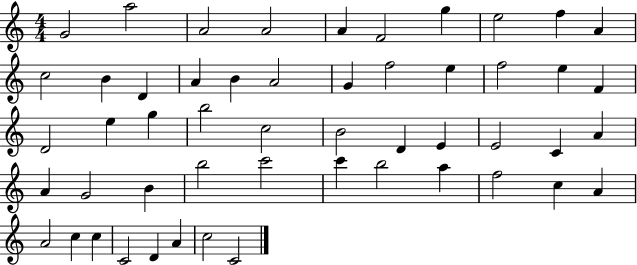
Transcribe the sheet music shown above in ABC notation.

X:1
T:
M:4/4
L:1/8
K:C
G4 a4 | A4 A4 | A2 F4 g2 | e4 f2 A2 |
c4 B2 D2 | A2 B2 A4 | G2 f4 e2 | f4 e2 F2 |
D4 e2 g2 | b4 c4 | B4 D2 E2 | E4 C2 A2 |
A2 G4 B2 | b4 c'4 | c'2 b4 a2 | f4 c2 A2 |
A4 c2 c2 | C4 D2 A2 | c4 C4 |]